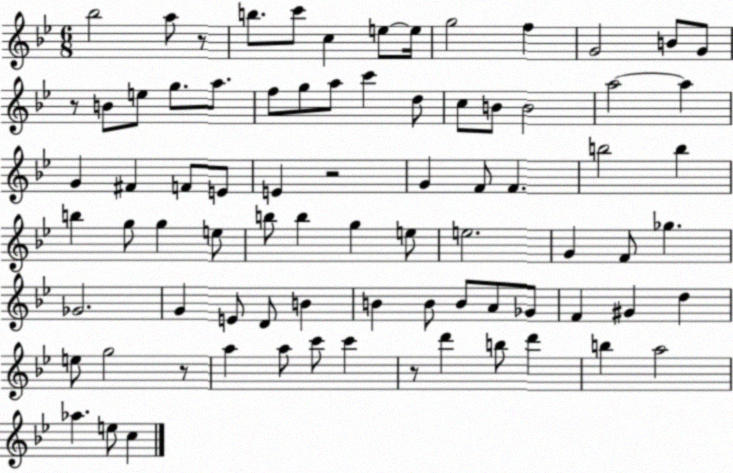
X:1
T:
M:6/8
L:1/8
K:Bb
b4 a z | =b3/2 c' c2 =e- =e/2 | g4 f2 | G4 =B G |
z =B =e g3/2 a3/2 | f g a c'2 d | c =B =B4 | a4- a2 |
G2 ^F2 =F =E | =E2 z4 | G2 F F3 | =b4 =b2 |
=b2 g g2 =e | =b =b2 g2 =e | =e6 | G2 F _g3 |
_G6 | G2 =E D =B2 | =B2 =B =B A _G | F2 ^G2 d2 |
=e g4 z | a2 a c' c'2 | z d'2 =b d'2 | =b2 a4 |
_a3 =e c2 |]